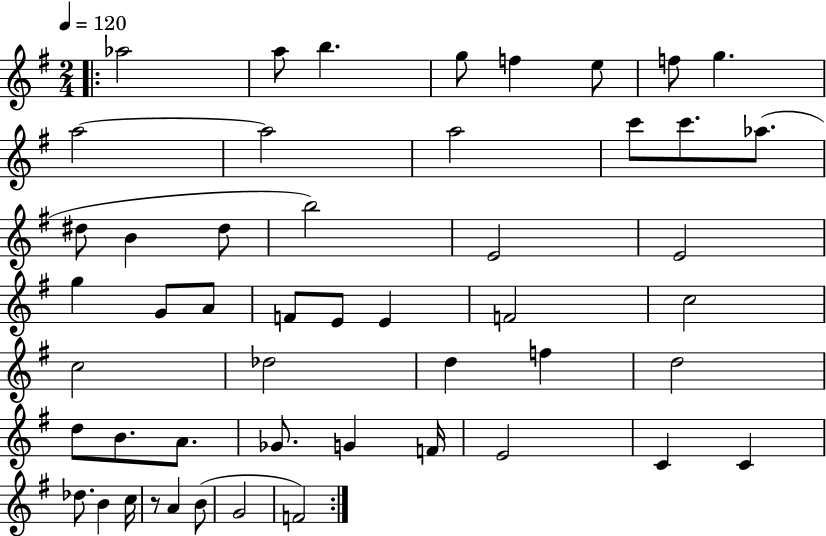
{
  \clef treble
  \numericTimeSignature
  \time 2/4
  \key g \major
  \tempo 4 = 120
  \repeat volta 2 { \bar ".|:" aes''2 | a''8 b''4. | g''8 f''4 e''8 | f''8 g''4. | \break a''2~ | a''2 | a''2 | c'''8 c'''8. aes''8.( | \break dis''8 b'4 dis''8 | b''2) | e'2 | e'2 | \break g''4 g'8 a'8 | f'8 e'8 e'4 | f'2 | c''2 | \break c''2 | des''2 | d''4 f''4 | d''2 | \break d''8 b'8. a'8. | ges'8. g'4 f'16 | e'2 | c'4 c'4 | \break des''8. b'4 c''16 | r8 a'4 b'8( | g'2 | f'2) | \break }
}